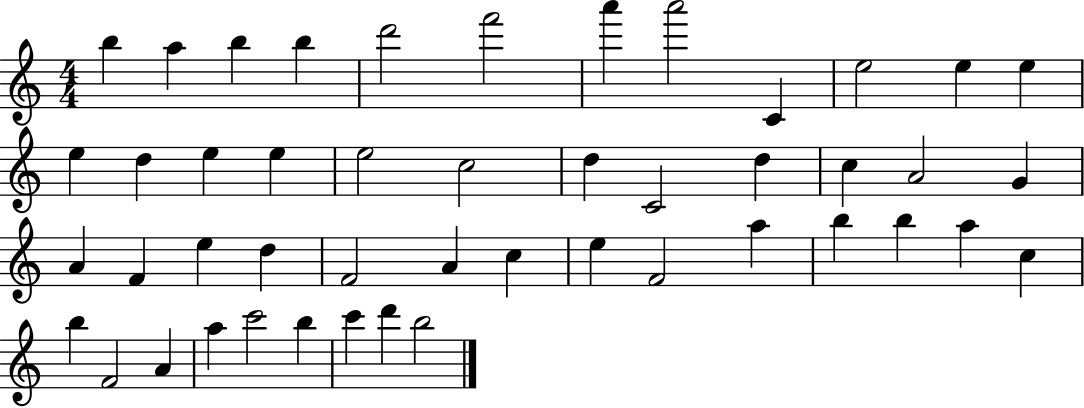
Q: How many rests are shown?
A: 0